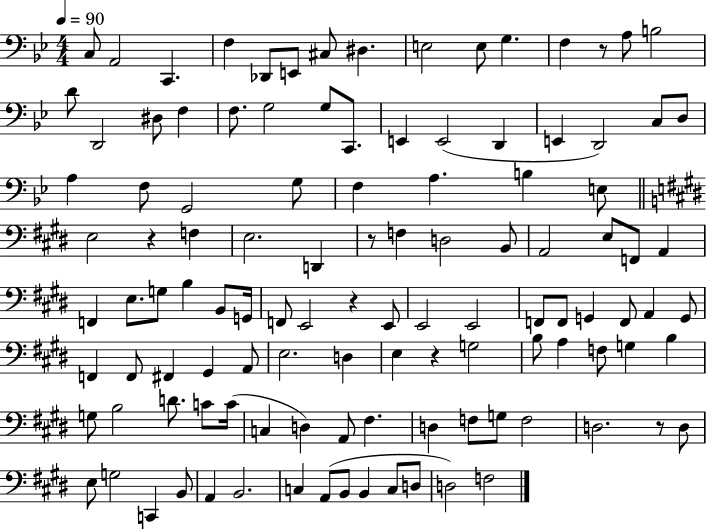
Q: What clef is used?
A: bass